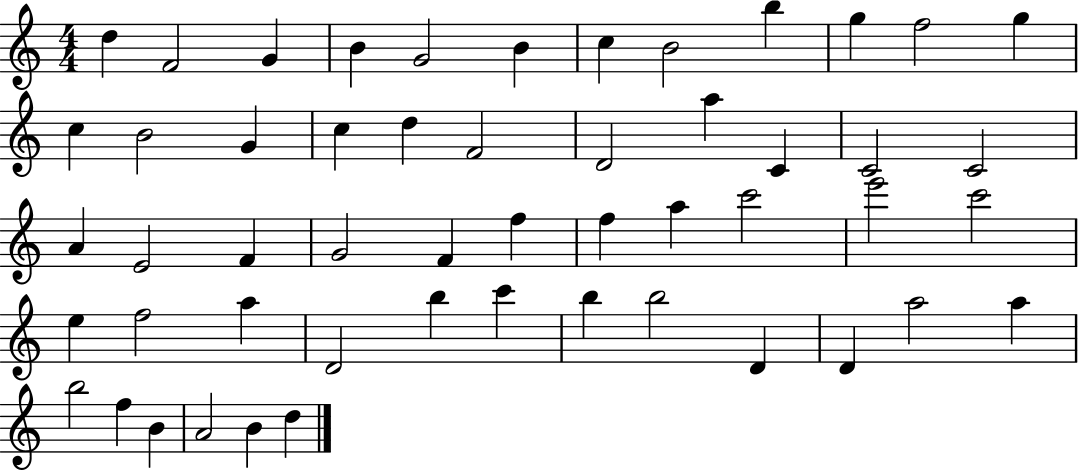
X:1
T:
M:4/4
L:1/8
K:C
d2 F4 G2 | B2 G4 B2 | c2 B4 b2 | g2 f4 g2 |
c2 B4 G2 | c2 d2 F4 | D4 a2 C2 | C4 C4 |
A2 E4 F2 | G4 F2 f2 | f2 a2 c'4 | e'4 c'4 |
e2 f4 a2 | D4 b2 c'2 | b2 b4 D2 | D2 a4 a2 |
b4 f2 B2 | A4 B2 d2 |]